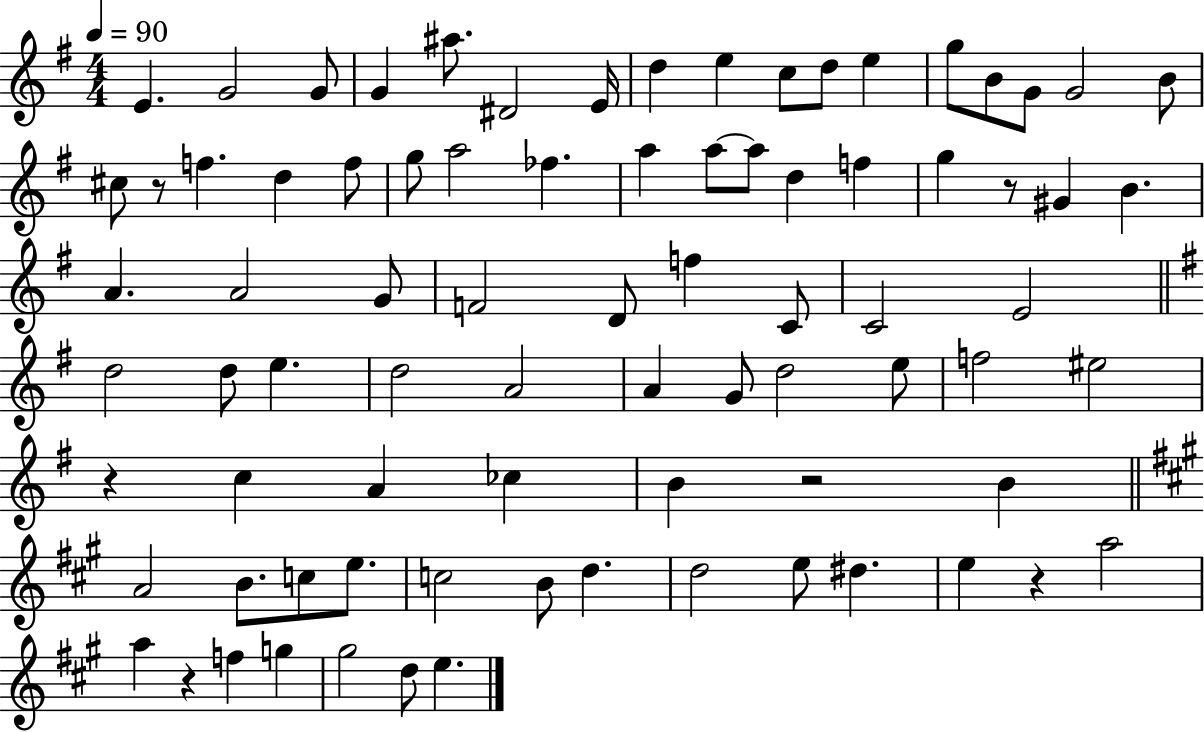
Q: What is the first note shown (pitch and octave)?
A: E4